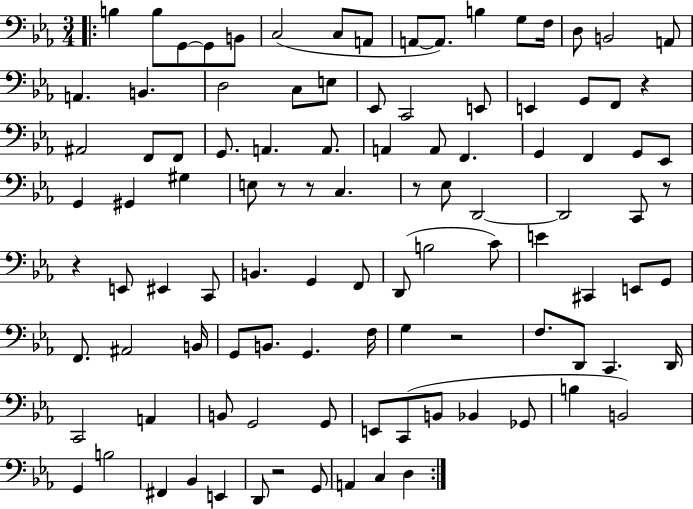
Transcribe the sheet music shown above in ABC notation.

X:1
T:
M:3/4
L:1/8
K:Eb clef=bass
|: =B,2 =B, G,,- G,, =B,, | (C,4 C, =A,, | =A,,- =A,,3/2) =B,2 G, F,/2 | D, =B,,4 =A,, |
=A,,3 =B,,3 | D,4 C, =E, | E,, C,,4 =E,, | =E,,2 G,, F,, z2 |
^A,,4 F,, F,, | G,,3/2 =A,,3 =A,,3/2 | =A,,2 =A,, F,,3 | G,,2 F,,2 G,, E,, |
G,,2 ^G,,2 ^G,2 | =E, z z C,3 | z E, D,,4- | D,,4 C,, z |
z2 =E,, ^E,,2 C,, | =B,,3 G,,2 F,, | (D,, =B,4 C) | =E2 ^C,,2 =E,, G,, |
F,,3/2 ^A,,4 =B,,/2 | G,, =B,,3/2 G,,3 F,/2 | G,2 z4 | F,3/2 D,, C,,3 D,,/2 |
C,,4 =A,,2 | =B,, G,,4 G,, | =E,, (C,, =B,, _B,,2 _G,, | =B,2 =B,,4) |
G,,2 =B,4 | ^F,,2 B,,2 =E,,2 | D,, z4 G,, | =A,,2 C,2 D,2 :|